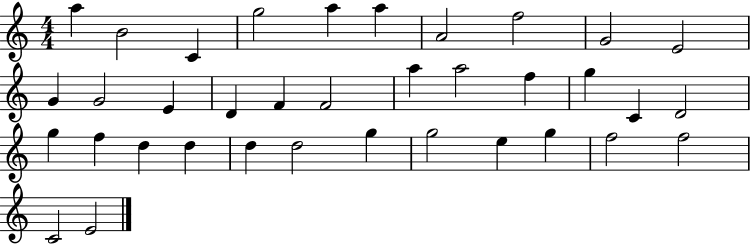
A5/q B4/h C4/q G5/h A5/q A5/q A4/h F5/h G4/h E4/h G4/q G4/h E4/q D4/q F4/q F4/h A5/q A5/h F5/q G5/q C4/q D4/h G5/q F5/q D5/q D5/q D5/q D5/h G5/q G5/h E5/q G5/q F5/h F5/h C4/h E4/h